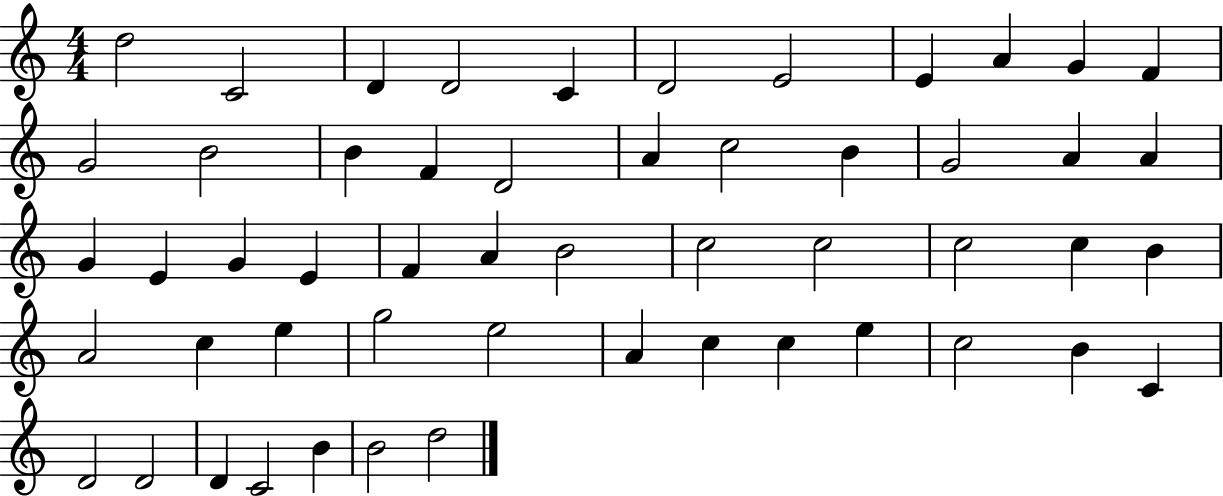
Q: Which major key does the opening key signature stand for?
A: C major